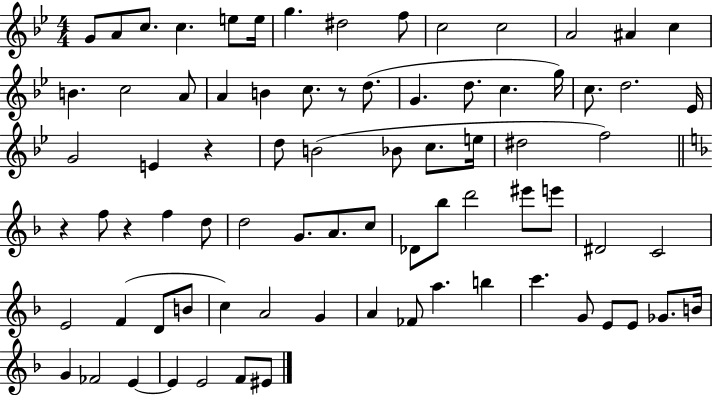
{
  \clef treble
  \numericTimeSignature
  \time 4/4
  \key bes \major
  g'8 a'8 c''8. c''4. e''8 e''16 | g''4. dis''2 f''8 | c''2 c''2 | a'2 ais'4 c''4 | \break b'4. c''2 a'8 | a'4 b'4 c''8. r8 d''8.( | g'4. d''8. c''4. g''16) | c''8. d''2. ees'16 | \break g'2 e'4 r4 | d''8 b'2( bes'8 c''8. e''16 | dis''2 f''2) | \bar "||" \break \key f \major r4 f''8 r4 f''4 d''8 | d''2 g'8. a'8. c''8 | des'8 bes''8 d'''2 eis'''8 e'''8 | dis'2 c'2 | \break e'2 f'4( d'8 b'8 | c''4) a'2 g'4 | a'4 fes'8 a''4. b''4 | c'''4. g'8 e'8 e'8 ges'8. b'16 | \break g'4 fes'2 e'4~ | e'4 e'2 f'8 eis'8 | \bar "|."
}